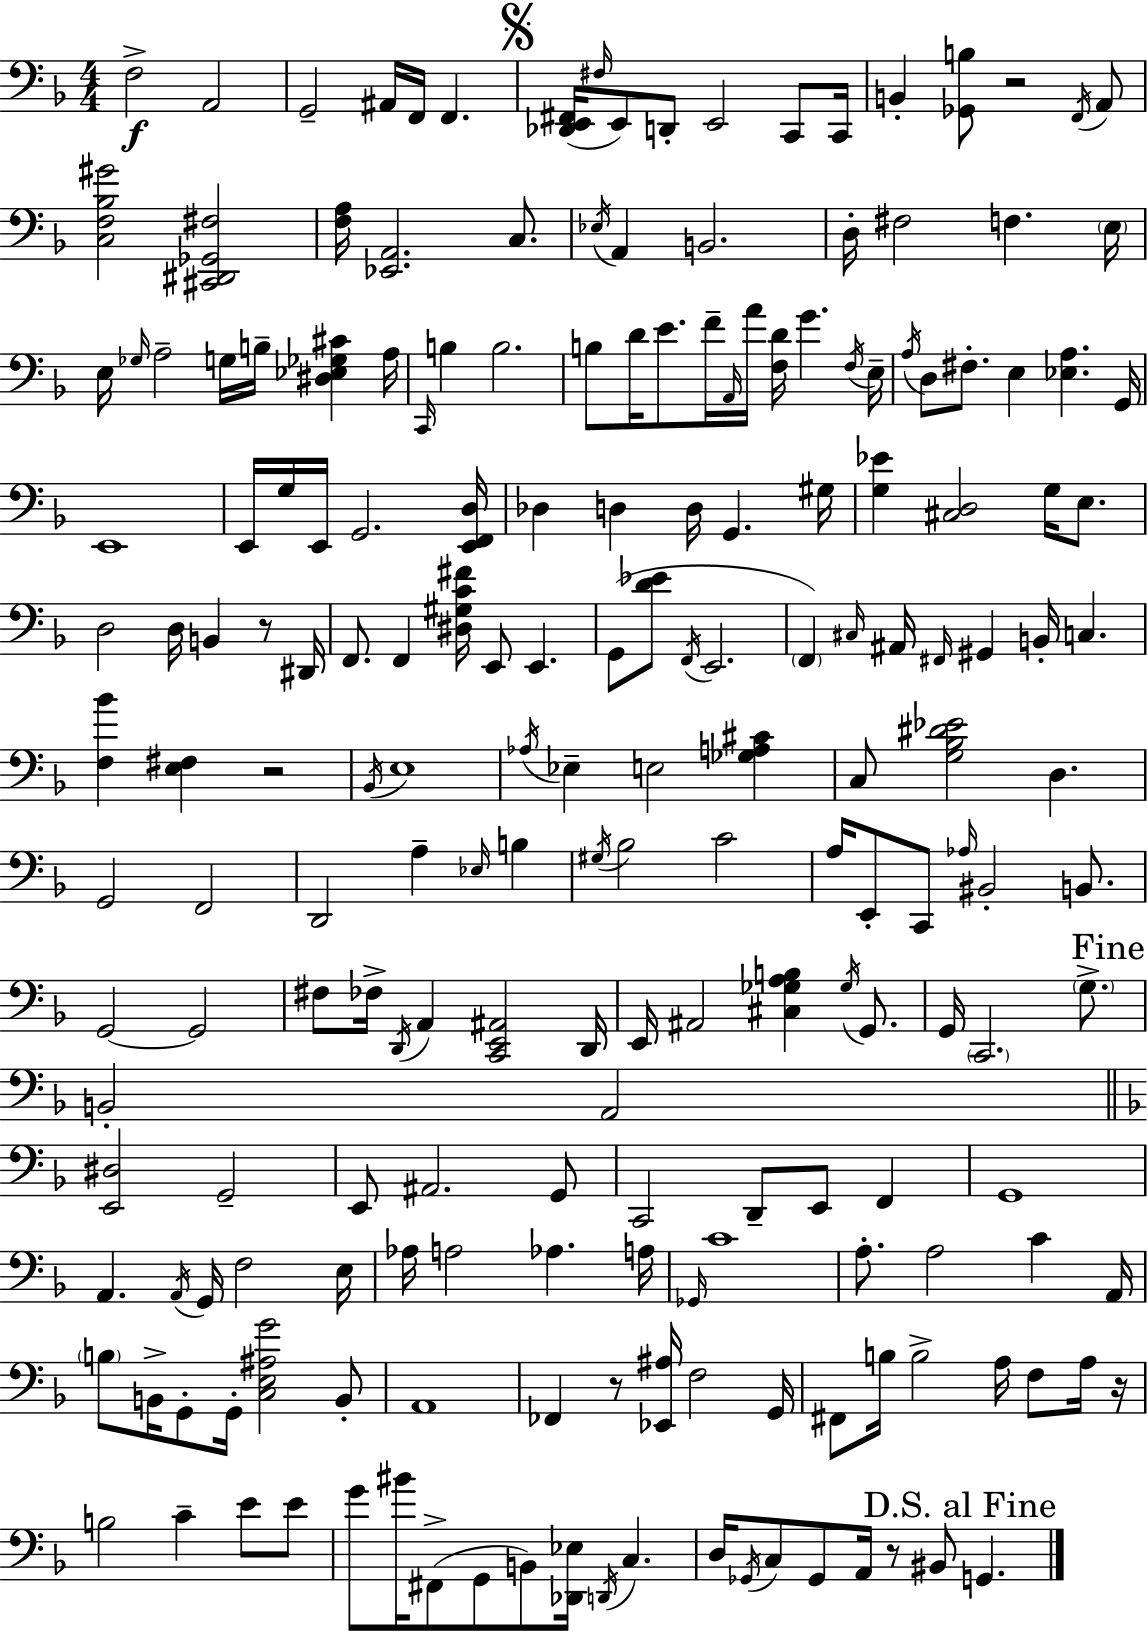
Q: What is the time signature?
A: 4/4